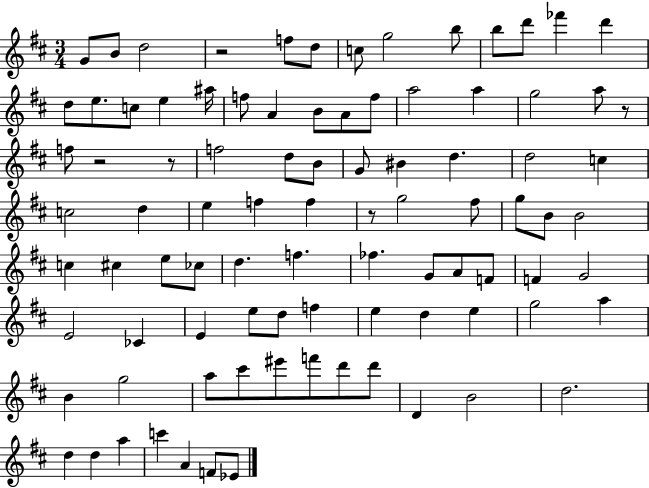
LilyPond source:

{
  \clef treble
  \numericTimeSignature
  \time 3/4
  \key d \major
  g'8 b'8 d''2 | r2 f''8 d''8 | c''8 g''2 b''8 | b''8 d'''8 fes'''4 d'''4 | \break d''8 e''8. c''8 e''4 ais''16 | f''8 a'4 b'8 a'8 f''8 | a''2 a''4 | g''2 a''8 r8 | \break f''8 r2 r8 | f''2 d''8 b'8 | g'8 bis'4 d''4. | d''2 c''4 | \break c''2 d''4 | e''4 f''4 f''4 | r8 g''2 fis''8 | g''8 b'8 b'2 | \break c''4 cis''4 e''8 ces''8 | d''4. f''4. | fes''4. g'8 a'8 f'8 | f'4 g'2 | \break e'2 ces'4 | e'4 e''8 d''8 f''4 | e''4 d''4 e''4 | g''2 a''4 | \break b'4 g''2 | a''8 cis'''8 eis'''8 f'''8 d'''8 d'''8 | d'4 b'2 | d''2. | \break d''4 d''4 a''4 | c'''4 a'4 f'8 ees'8 | \bar "|."
}